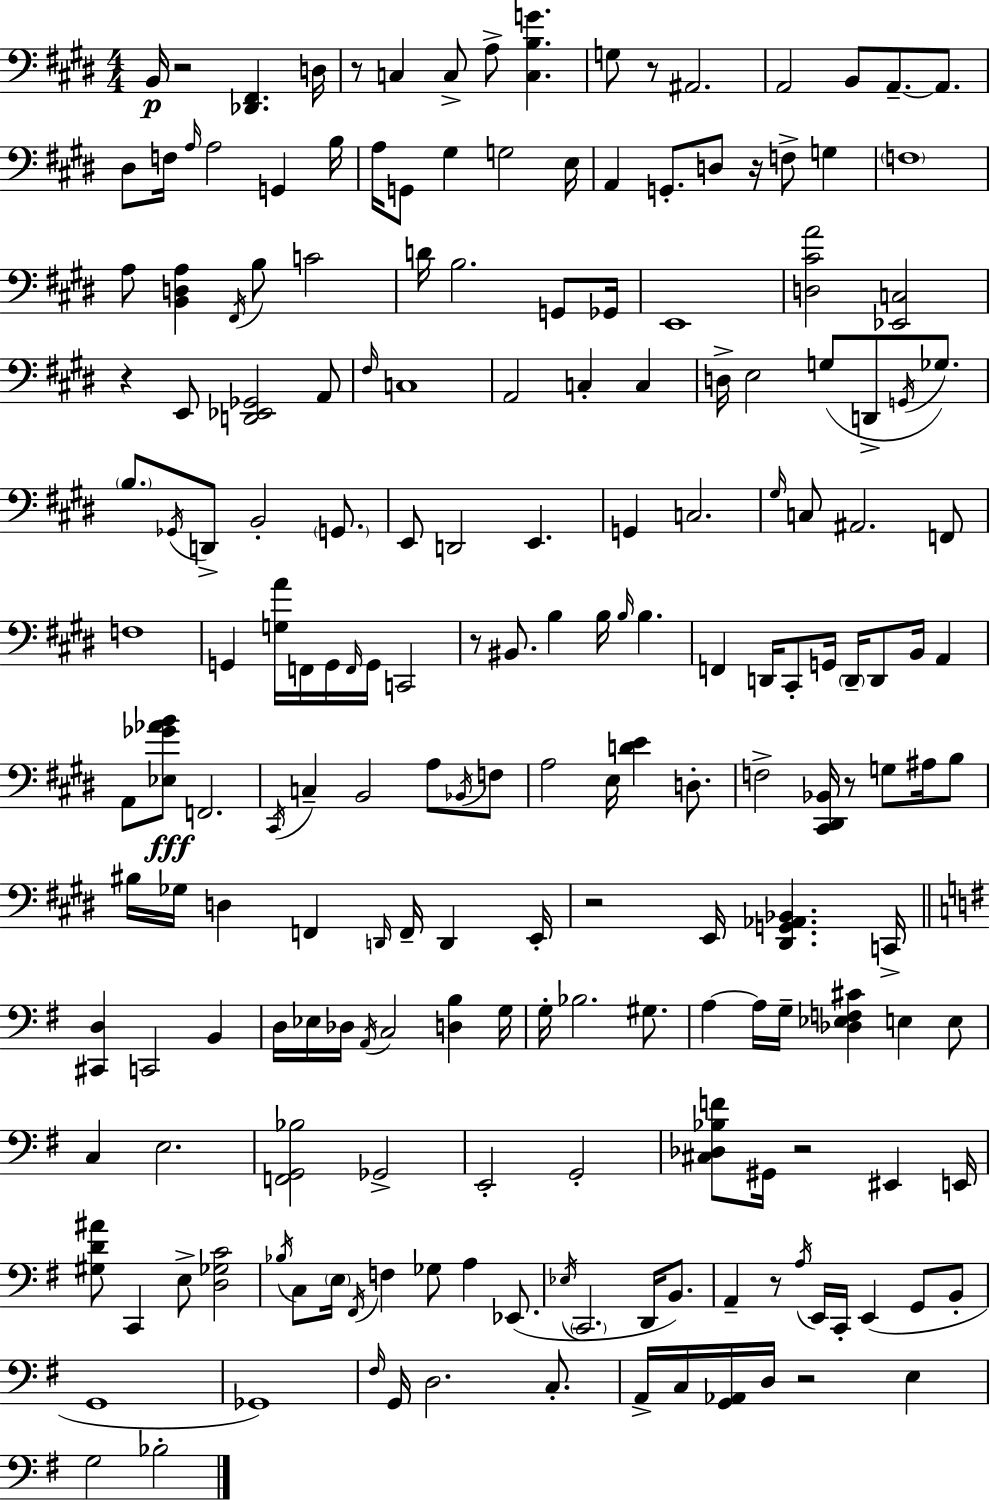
{
  \clef bass
  \numericTimeSignature
  \time 4/4
  \key e \major
  b,16\p r2 <des, fis,>4. d16 | r8 c4 c8-> a8-> <c b g'>4. | g8 r8 ais,2. | a,2 b,8 a,8.--~ a,8. | \break dis8 f16 \grace { a16 } a2 g,4 b16 | a16 g,8 gis4 g2 e16 | a,4 g,8.-. d8 r16 f8-> g4 | \parenthesize f1 | \break a8 <b, d a>4 \acciaccatura { fis,16 } b8 c'2 | d'16 b2. g,8 ges,16 | e,1 | <d cis' a'>2 <ees, c>2 | \break r4 e,8 <d, ees, ges,>2 a,8 | \grace { fis16 } c1 | a,2 c4-. c4 | d16-> e2 g8( d,8-> \acciaccatura { g,16 }) ges8. | \break \parenthesize b8. \acciaccatura { ges,16 } d,8-> b,2-. \parenthesize g,8. | e,8 d,2 e,4. | g,4 c2. | \grace { gis16 } c8 ais,2. f,8 | \break f1 | g,4 <g a'>16 f,16 g,16 \grace { f,16 } g,16 c,2 | r8 bis,8. b4 b16 \grace { b16 } b4. | f,4 d,16 cis,8-. g,16 \parenthesize d,16-- d,8 b,16 a,4 | \break a,8 <ees ges' aes' b'>8\fff f,2. | \acciaccatura { cis,16 } c4-- b,2 a8 \acciaccatura { bes,16 } f8 | a2 e16 <d' e'>4 d8.-. | f2-> <cis, dis, bes,>16 r8 g8 ais16 b8 | \break bis16 ges16 d4 f,4 \grace { d,16 } f,16-- d,4 e,16-. | r2 e,16 <dis, g, aes, bes,>4. c,16-> | \bar "||" \break \key g \major <cis, d>4 c,2 b,4 | d16 ees16 des16 \acciaccatura { a,16 } c2 <d b>4 g16 | g16-. bes2. gis8. | a4~ a16 g16-- <des ees f cis'>4 e4 e8 | \break c4 e2. | <f, g, bes>2 ges,2-> | e,2-. g,2-. | <cis des bes f'>8 gis,16 r2 eis,4 e,16 | \break <gis d' ais'>8 c,4 e8-> <d ges c'>2 | \acciaccatura { bes16 } c8 \parenthesize e16 \acciaccatura { fis,16 } f4 ges8 a4 ees,8.( | \acciaccatura { ees16 } \parenthesize c,2. d,16 b,8.) | a,4-- r8 \acciaccatura { a16 } e,16 c,16-. e,4( g,8 b,8-. | \break g,1 | ges,1) | \grace { fis16 } g,16 d2. c8.-. | a,16-> c16 <g, aes,>16 d16 r2 e4 | \break g2 bes2-. | \bar "|."
}